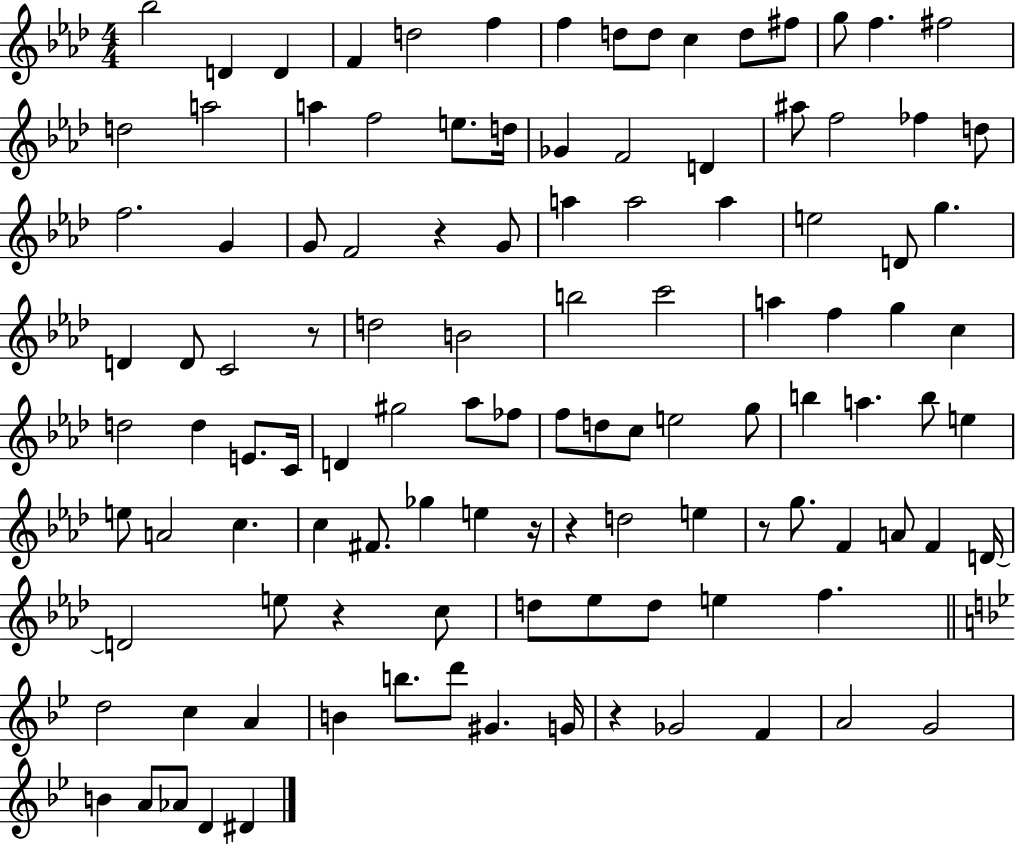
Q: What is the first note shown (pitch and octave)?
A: Bb5